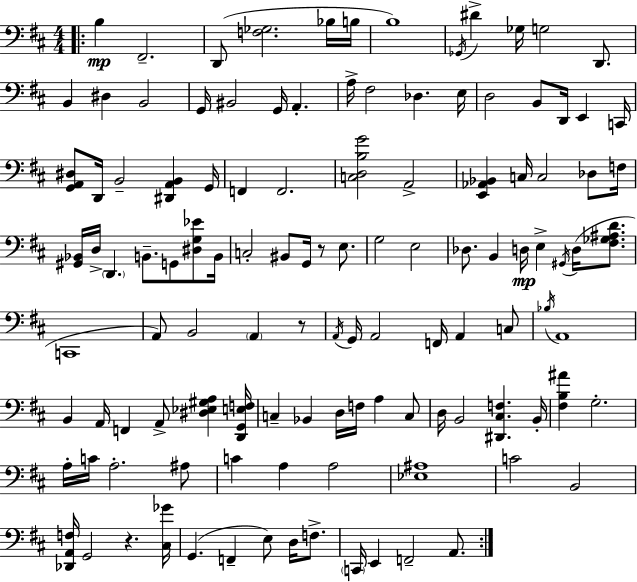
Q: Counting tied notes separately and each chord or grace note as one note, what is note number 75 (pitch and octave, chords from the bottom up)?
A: B2